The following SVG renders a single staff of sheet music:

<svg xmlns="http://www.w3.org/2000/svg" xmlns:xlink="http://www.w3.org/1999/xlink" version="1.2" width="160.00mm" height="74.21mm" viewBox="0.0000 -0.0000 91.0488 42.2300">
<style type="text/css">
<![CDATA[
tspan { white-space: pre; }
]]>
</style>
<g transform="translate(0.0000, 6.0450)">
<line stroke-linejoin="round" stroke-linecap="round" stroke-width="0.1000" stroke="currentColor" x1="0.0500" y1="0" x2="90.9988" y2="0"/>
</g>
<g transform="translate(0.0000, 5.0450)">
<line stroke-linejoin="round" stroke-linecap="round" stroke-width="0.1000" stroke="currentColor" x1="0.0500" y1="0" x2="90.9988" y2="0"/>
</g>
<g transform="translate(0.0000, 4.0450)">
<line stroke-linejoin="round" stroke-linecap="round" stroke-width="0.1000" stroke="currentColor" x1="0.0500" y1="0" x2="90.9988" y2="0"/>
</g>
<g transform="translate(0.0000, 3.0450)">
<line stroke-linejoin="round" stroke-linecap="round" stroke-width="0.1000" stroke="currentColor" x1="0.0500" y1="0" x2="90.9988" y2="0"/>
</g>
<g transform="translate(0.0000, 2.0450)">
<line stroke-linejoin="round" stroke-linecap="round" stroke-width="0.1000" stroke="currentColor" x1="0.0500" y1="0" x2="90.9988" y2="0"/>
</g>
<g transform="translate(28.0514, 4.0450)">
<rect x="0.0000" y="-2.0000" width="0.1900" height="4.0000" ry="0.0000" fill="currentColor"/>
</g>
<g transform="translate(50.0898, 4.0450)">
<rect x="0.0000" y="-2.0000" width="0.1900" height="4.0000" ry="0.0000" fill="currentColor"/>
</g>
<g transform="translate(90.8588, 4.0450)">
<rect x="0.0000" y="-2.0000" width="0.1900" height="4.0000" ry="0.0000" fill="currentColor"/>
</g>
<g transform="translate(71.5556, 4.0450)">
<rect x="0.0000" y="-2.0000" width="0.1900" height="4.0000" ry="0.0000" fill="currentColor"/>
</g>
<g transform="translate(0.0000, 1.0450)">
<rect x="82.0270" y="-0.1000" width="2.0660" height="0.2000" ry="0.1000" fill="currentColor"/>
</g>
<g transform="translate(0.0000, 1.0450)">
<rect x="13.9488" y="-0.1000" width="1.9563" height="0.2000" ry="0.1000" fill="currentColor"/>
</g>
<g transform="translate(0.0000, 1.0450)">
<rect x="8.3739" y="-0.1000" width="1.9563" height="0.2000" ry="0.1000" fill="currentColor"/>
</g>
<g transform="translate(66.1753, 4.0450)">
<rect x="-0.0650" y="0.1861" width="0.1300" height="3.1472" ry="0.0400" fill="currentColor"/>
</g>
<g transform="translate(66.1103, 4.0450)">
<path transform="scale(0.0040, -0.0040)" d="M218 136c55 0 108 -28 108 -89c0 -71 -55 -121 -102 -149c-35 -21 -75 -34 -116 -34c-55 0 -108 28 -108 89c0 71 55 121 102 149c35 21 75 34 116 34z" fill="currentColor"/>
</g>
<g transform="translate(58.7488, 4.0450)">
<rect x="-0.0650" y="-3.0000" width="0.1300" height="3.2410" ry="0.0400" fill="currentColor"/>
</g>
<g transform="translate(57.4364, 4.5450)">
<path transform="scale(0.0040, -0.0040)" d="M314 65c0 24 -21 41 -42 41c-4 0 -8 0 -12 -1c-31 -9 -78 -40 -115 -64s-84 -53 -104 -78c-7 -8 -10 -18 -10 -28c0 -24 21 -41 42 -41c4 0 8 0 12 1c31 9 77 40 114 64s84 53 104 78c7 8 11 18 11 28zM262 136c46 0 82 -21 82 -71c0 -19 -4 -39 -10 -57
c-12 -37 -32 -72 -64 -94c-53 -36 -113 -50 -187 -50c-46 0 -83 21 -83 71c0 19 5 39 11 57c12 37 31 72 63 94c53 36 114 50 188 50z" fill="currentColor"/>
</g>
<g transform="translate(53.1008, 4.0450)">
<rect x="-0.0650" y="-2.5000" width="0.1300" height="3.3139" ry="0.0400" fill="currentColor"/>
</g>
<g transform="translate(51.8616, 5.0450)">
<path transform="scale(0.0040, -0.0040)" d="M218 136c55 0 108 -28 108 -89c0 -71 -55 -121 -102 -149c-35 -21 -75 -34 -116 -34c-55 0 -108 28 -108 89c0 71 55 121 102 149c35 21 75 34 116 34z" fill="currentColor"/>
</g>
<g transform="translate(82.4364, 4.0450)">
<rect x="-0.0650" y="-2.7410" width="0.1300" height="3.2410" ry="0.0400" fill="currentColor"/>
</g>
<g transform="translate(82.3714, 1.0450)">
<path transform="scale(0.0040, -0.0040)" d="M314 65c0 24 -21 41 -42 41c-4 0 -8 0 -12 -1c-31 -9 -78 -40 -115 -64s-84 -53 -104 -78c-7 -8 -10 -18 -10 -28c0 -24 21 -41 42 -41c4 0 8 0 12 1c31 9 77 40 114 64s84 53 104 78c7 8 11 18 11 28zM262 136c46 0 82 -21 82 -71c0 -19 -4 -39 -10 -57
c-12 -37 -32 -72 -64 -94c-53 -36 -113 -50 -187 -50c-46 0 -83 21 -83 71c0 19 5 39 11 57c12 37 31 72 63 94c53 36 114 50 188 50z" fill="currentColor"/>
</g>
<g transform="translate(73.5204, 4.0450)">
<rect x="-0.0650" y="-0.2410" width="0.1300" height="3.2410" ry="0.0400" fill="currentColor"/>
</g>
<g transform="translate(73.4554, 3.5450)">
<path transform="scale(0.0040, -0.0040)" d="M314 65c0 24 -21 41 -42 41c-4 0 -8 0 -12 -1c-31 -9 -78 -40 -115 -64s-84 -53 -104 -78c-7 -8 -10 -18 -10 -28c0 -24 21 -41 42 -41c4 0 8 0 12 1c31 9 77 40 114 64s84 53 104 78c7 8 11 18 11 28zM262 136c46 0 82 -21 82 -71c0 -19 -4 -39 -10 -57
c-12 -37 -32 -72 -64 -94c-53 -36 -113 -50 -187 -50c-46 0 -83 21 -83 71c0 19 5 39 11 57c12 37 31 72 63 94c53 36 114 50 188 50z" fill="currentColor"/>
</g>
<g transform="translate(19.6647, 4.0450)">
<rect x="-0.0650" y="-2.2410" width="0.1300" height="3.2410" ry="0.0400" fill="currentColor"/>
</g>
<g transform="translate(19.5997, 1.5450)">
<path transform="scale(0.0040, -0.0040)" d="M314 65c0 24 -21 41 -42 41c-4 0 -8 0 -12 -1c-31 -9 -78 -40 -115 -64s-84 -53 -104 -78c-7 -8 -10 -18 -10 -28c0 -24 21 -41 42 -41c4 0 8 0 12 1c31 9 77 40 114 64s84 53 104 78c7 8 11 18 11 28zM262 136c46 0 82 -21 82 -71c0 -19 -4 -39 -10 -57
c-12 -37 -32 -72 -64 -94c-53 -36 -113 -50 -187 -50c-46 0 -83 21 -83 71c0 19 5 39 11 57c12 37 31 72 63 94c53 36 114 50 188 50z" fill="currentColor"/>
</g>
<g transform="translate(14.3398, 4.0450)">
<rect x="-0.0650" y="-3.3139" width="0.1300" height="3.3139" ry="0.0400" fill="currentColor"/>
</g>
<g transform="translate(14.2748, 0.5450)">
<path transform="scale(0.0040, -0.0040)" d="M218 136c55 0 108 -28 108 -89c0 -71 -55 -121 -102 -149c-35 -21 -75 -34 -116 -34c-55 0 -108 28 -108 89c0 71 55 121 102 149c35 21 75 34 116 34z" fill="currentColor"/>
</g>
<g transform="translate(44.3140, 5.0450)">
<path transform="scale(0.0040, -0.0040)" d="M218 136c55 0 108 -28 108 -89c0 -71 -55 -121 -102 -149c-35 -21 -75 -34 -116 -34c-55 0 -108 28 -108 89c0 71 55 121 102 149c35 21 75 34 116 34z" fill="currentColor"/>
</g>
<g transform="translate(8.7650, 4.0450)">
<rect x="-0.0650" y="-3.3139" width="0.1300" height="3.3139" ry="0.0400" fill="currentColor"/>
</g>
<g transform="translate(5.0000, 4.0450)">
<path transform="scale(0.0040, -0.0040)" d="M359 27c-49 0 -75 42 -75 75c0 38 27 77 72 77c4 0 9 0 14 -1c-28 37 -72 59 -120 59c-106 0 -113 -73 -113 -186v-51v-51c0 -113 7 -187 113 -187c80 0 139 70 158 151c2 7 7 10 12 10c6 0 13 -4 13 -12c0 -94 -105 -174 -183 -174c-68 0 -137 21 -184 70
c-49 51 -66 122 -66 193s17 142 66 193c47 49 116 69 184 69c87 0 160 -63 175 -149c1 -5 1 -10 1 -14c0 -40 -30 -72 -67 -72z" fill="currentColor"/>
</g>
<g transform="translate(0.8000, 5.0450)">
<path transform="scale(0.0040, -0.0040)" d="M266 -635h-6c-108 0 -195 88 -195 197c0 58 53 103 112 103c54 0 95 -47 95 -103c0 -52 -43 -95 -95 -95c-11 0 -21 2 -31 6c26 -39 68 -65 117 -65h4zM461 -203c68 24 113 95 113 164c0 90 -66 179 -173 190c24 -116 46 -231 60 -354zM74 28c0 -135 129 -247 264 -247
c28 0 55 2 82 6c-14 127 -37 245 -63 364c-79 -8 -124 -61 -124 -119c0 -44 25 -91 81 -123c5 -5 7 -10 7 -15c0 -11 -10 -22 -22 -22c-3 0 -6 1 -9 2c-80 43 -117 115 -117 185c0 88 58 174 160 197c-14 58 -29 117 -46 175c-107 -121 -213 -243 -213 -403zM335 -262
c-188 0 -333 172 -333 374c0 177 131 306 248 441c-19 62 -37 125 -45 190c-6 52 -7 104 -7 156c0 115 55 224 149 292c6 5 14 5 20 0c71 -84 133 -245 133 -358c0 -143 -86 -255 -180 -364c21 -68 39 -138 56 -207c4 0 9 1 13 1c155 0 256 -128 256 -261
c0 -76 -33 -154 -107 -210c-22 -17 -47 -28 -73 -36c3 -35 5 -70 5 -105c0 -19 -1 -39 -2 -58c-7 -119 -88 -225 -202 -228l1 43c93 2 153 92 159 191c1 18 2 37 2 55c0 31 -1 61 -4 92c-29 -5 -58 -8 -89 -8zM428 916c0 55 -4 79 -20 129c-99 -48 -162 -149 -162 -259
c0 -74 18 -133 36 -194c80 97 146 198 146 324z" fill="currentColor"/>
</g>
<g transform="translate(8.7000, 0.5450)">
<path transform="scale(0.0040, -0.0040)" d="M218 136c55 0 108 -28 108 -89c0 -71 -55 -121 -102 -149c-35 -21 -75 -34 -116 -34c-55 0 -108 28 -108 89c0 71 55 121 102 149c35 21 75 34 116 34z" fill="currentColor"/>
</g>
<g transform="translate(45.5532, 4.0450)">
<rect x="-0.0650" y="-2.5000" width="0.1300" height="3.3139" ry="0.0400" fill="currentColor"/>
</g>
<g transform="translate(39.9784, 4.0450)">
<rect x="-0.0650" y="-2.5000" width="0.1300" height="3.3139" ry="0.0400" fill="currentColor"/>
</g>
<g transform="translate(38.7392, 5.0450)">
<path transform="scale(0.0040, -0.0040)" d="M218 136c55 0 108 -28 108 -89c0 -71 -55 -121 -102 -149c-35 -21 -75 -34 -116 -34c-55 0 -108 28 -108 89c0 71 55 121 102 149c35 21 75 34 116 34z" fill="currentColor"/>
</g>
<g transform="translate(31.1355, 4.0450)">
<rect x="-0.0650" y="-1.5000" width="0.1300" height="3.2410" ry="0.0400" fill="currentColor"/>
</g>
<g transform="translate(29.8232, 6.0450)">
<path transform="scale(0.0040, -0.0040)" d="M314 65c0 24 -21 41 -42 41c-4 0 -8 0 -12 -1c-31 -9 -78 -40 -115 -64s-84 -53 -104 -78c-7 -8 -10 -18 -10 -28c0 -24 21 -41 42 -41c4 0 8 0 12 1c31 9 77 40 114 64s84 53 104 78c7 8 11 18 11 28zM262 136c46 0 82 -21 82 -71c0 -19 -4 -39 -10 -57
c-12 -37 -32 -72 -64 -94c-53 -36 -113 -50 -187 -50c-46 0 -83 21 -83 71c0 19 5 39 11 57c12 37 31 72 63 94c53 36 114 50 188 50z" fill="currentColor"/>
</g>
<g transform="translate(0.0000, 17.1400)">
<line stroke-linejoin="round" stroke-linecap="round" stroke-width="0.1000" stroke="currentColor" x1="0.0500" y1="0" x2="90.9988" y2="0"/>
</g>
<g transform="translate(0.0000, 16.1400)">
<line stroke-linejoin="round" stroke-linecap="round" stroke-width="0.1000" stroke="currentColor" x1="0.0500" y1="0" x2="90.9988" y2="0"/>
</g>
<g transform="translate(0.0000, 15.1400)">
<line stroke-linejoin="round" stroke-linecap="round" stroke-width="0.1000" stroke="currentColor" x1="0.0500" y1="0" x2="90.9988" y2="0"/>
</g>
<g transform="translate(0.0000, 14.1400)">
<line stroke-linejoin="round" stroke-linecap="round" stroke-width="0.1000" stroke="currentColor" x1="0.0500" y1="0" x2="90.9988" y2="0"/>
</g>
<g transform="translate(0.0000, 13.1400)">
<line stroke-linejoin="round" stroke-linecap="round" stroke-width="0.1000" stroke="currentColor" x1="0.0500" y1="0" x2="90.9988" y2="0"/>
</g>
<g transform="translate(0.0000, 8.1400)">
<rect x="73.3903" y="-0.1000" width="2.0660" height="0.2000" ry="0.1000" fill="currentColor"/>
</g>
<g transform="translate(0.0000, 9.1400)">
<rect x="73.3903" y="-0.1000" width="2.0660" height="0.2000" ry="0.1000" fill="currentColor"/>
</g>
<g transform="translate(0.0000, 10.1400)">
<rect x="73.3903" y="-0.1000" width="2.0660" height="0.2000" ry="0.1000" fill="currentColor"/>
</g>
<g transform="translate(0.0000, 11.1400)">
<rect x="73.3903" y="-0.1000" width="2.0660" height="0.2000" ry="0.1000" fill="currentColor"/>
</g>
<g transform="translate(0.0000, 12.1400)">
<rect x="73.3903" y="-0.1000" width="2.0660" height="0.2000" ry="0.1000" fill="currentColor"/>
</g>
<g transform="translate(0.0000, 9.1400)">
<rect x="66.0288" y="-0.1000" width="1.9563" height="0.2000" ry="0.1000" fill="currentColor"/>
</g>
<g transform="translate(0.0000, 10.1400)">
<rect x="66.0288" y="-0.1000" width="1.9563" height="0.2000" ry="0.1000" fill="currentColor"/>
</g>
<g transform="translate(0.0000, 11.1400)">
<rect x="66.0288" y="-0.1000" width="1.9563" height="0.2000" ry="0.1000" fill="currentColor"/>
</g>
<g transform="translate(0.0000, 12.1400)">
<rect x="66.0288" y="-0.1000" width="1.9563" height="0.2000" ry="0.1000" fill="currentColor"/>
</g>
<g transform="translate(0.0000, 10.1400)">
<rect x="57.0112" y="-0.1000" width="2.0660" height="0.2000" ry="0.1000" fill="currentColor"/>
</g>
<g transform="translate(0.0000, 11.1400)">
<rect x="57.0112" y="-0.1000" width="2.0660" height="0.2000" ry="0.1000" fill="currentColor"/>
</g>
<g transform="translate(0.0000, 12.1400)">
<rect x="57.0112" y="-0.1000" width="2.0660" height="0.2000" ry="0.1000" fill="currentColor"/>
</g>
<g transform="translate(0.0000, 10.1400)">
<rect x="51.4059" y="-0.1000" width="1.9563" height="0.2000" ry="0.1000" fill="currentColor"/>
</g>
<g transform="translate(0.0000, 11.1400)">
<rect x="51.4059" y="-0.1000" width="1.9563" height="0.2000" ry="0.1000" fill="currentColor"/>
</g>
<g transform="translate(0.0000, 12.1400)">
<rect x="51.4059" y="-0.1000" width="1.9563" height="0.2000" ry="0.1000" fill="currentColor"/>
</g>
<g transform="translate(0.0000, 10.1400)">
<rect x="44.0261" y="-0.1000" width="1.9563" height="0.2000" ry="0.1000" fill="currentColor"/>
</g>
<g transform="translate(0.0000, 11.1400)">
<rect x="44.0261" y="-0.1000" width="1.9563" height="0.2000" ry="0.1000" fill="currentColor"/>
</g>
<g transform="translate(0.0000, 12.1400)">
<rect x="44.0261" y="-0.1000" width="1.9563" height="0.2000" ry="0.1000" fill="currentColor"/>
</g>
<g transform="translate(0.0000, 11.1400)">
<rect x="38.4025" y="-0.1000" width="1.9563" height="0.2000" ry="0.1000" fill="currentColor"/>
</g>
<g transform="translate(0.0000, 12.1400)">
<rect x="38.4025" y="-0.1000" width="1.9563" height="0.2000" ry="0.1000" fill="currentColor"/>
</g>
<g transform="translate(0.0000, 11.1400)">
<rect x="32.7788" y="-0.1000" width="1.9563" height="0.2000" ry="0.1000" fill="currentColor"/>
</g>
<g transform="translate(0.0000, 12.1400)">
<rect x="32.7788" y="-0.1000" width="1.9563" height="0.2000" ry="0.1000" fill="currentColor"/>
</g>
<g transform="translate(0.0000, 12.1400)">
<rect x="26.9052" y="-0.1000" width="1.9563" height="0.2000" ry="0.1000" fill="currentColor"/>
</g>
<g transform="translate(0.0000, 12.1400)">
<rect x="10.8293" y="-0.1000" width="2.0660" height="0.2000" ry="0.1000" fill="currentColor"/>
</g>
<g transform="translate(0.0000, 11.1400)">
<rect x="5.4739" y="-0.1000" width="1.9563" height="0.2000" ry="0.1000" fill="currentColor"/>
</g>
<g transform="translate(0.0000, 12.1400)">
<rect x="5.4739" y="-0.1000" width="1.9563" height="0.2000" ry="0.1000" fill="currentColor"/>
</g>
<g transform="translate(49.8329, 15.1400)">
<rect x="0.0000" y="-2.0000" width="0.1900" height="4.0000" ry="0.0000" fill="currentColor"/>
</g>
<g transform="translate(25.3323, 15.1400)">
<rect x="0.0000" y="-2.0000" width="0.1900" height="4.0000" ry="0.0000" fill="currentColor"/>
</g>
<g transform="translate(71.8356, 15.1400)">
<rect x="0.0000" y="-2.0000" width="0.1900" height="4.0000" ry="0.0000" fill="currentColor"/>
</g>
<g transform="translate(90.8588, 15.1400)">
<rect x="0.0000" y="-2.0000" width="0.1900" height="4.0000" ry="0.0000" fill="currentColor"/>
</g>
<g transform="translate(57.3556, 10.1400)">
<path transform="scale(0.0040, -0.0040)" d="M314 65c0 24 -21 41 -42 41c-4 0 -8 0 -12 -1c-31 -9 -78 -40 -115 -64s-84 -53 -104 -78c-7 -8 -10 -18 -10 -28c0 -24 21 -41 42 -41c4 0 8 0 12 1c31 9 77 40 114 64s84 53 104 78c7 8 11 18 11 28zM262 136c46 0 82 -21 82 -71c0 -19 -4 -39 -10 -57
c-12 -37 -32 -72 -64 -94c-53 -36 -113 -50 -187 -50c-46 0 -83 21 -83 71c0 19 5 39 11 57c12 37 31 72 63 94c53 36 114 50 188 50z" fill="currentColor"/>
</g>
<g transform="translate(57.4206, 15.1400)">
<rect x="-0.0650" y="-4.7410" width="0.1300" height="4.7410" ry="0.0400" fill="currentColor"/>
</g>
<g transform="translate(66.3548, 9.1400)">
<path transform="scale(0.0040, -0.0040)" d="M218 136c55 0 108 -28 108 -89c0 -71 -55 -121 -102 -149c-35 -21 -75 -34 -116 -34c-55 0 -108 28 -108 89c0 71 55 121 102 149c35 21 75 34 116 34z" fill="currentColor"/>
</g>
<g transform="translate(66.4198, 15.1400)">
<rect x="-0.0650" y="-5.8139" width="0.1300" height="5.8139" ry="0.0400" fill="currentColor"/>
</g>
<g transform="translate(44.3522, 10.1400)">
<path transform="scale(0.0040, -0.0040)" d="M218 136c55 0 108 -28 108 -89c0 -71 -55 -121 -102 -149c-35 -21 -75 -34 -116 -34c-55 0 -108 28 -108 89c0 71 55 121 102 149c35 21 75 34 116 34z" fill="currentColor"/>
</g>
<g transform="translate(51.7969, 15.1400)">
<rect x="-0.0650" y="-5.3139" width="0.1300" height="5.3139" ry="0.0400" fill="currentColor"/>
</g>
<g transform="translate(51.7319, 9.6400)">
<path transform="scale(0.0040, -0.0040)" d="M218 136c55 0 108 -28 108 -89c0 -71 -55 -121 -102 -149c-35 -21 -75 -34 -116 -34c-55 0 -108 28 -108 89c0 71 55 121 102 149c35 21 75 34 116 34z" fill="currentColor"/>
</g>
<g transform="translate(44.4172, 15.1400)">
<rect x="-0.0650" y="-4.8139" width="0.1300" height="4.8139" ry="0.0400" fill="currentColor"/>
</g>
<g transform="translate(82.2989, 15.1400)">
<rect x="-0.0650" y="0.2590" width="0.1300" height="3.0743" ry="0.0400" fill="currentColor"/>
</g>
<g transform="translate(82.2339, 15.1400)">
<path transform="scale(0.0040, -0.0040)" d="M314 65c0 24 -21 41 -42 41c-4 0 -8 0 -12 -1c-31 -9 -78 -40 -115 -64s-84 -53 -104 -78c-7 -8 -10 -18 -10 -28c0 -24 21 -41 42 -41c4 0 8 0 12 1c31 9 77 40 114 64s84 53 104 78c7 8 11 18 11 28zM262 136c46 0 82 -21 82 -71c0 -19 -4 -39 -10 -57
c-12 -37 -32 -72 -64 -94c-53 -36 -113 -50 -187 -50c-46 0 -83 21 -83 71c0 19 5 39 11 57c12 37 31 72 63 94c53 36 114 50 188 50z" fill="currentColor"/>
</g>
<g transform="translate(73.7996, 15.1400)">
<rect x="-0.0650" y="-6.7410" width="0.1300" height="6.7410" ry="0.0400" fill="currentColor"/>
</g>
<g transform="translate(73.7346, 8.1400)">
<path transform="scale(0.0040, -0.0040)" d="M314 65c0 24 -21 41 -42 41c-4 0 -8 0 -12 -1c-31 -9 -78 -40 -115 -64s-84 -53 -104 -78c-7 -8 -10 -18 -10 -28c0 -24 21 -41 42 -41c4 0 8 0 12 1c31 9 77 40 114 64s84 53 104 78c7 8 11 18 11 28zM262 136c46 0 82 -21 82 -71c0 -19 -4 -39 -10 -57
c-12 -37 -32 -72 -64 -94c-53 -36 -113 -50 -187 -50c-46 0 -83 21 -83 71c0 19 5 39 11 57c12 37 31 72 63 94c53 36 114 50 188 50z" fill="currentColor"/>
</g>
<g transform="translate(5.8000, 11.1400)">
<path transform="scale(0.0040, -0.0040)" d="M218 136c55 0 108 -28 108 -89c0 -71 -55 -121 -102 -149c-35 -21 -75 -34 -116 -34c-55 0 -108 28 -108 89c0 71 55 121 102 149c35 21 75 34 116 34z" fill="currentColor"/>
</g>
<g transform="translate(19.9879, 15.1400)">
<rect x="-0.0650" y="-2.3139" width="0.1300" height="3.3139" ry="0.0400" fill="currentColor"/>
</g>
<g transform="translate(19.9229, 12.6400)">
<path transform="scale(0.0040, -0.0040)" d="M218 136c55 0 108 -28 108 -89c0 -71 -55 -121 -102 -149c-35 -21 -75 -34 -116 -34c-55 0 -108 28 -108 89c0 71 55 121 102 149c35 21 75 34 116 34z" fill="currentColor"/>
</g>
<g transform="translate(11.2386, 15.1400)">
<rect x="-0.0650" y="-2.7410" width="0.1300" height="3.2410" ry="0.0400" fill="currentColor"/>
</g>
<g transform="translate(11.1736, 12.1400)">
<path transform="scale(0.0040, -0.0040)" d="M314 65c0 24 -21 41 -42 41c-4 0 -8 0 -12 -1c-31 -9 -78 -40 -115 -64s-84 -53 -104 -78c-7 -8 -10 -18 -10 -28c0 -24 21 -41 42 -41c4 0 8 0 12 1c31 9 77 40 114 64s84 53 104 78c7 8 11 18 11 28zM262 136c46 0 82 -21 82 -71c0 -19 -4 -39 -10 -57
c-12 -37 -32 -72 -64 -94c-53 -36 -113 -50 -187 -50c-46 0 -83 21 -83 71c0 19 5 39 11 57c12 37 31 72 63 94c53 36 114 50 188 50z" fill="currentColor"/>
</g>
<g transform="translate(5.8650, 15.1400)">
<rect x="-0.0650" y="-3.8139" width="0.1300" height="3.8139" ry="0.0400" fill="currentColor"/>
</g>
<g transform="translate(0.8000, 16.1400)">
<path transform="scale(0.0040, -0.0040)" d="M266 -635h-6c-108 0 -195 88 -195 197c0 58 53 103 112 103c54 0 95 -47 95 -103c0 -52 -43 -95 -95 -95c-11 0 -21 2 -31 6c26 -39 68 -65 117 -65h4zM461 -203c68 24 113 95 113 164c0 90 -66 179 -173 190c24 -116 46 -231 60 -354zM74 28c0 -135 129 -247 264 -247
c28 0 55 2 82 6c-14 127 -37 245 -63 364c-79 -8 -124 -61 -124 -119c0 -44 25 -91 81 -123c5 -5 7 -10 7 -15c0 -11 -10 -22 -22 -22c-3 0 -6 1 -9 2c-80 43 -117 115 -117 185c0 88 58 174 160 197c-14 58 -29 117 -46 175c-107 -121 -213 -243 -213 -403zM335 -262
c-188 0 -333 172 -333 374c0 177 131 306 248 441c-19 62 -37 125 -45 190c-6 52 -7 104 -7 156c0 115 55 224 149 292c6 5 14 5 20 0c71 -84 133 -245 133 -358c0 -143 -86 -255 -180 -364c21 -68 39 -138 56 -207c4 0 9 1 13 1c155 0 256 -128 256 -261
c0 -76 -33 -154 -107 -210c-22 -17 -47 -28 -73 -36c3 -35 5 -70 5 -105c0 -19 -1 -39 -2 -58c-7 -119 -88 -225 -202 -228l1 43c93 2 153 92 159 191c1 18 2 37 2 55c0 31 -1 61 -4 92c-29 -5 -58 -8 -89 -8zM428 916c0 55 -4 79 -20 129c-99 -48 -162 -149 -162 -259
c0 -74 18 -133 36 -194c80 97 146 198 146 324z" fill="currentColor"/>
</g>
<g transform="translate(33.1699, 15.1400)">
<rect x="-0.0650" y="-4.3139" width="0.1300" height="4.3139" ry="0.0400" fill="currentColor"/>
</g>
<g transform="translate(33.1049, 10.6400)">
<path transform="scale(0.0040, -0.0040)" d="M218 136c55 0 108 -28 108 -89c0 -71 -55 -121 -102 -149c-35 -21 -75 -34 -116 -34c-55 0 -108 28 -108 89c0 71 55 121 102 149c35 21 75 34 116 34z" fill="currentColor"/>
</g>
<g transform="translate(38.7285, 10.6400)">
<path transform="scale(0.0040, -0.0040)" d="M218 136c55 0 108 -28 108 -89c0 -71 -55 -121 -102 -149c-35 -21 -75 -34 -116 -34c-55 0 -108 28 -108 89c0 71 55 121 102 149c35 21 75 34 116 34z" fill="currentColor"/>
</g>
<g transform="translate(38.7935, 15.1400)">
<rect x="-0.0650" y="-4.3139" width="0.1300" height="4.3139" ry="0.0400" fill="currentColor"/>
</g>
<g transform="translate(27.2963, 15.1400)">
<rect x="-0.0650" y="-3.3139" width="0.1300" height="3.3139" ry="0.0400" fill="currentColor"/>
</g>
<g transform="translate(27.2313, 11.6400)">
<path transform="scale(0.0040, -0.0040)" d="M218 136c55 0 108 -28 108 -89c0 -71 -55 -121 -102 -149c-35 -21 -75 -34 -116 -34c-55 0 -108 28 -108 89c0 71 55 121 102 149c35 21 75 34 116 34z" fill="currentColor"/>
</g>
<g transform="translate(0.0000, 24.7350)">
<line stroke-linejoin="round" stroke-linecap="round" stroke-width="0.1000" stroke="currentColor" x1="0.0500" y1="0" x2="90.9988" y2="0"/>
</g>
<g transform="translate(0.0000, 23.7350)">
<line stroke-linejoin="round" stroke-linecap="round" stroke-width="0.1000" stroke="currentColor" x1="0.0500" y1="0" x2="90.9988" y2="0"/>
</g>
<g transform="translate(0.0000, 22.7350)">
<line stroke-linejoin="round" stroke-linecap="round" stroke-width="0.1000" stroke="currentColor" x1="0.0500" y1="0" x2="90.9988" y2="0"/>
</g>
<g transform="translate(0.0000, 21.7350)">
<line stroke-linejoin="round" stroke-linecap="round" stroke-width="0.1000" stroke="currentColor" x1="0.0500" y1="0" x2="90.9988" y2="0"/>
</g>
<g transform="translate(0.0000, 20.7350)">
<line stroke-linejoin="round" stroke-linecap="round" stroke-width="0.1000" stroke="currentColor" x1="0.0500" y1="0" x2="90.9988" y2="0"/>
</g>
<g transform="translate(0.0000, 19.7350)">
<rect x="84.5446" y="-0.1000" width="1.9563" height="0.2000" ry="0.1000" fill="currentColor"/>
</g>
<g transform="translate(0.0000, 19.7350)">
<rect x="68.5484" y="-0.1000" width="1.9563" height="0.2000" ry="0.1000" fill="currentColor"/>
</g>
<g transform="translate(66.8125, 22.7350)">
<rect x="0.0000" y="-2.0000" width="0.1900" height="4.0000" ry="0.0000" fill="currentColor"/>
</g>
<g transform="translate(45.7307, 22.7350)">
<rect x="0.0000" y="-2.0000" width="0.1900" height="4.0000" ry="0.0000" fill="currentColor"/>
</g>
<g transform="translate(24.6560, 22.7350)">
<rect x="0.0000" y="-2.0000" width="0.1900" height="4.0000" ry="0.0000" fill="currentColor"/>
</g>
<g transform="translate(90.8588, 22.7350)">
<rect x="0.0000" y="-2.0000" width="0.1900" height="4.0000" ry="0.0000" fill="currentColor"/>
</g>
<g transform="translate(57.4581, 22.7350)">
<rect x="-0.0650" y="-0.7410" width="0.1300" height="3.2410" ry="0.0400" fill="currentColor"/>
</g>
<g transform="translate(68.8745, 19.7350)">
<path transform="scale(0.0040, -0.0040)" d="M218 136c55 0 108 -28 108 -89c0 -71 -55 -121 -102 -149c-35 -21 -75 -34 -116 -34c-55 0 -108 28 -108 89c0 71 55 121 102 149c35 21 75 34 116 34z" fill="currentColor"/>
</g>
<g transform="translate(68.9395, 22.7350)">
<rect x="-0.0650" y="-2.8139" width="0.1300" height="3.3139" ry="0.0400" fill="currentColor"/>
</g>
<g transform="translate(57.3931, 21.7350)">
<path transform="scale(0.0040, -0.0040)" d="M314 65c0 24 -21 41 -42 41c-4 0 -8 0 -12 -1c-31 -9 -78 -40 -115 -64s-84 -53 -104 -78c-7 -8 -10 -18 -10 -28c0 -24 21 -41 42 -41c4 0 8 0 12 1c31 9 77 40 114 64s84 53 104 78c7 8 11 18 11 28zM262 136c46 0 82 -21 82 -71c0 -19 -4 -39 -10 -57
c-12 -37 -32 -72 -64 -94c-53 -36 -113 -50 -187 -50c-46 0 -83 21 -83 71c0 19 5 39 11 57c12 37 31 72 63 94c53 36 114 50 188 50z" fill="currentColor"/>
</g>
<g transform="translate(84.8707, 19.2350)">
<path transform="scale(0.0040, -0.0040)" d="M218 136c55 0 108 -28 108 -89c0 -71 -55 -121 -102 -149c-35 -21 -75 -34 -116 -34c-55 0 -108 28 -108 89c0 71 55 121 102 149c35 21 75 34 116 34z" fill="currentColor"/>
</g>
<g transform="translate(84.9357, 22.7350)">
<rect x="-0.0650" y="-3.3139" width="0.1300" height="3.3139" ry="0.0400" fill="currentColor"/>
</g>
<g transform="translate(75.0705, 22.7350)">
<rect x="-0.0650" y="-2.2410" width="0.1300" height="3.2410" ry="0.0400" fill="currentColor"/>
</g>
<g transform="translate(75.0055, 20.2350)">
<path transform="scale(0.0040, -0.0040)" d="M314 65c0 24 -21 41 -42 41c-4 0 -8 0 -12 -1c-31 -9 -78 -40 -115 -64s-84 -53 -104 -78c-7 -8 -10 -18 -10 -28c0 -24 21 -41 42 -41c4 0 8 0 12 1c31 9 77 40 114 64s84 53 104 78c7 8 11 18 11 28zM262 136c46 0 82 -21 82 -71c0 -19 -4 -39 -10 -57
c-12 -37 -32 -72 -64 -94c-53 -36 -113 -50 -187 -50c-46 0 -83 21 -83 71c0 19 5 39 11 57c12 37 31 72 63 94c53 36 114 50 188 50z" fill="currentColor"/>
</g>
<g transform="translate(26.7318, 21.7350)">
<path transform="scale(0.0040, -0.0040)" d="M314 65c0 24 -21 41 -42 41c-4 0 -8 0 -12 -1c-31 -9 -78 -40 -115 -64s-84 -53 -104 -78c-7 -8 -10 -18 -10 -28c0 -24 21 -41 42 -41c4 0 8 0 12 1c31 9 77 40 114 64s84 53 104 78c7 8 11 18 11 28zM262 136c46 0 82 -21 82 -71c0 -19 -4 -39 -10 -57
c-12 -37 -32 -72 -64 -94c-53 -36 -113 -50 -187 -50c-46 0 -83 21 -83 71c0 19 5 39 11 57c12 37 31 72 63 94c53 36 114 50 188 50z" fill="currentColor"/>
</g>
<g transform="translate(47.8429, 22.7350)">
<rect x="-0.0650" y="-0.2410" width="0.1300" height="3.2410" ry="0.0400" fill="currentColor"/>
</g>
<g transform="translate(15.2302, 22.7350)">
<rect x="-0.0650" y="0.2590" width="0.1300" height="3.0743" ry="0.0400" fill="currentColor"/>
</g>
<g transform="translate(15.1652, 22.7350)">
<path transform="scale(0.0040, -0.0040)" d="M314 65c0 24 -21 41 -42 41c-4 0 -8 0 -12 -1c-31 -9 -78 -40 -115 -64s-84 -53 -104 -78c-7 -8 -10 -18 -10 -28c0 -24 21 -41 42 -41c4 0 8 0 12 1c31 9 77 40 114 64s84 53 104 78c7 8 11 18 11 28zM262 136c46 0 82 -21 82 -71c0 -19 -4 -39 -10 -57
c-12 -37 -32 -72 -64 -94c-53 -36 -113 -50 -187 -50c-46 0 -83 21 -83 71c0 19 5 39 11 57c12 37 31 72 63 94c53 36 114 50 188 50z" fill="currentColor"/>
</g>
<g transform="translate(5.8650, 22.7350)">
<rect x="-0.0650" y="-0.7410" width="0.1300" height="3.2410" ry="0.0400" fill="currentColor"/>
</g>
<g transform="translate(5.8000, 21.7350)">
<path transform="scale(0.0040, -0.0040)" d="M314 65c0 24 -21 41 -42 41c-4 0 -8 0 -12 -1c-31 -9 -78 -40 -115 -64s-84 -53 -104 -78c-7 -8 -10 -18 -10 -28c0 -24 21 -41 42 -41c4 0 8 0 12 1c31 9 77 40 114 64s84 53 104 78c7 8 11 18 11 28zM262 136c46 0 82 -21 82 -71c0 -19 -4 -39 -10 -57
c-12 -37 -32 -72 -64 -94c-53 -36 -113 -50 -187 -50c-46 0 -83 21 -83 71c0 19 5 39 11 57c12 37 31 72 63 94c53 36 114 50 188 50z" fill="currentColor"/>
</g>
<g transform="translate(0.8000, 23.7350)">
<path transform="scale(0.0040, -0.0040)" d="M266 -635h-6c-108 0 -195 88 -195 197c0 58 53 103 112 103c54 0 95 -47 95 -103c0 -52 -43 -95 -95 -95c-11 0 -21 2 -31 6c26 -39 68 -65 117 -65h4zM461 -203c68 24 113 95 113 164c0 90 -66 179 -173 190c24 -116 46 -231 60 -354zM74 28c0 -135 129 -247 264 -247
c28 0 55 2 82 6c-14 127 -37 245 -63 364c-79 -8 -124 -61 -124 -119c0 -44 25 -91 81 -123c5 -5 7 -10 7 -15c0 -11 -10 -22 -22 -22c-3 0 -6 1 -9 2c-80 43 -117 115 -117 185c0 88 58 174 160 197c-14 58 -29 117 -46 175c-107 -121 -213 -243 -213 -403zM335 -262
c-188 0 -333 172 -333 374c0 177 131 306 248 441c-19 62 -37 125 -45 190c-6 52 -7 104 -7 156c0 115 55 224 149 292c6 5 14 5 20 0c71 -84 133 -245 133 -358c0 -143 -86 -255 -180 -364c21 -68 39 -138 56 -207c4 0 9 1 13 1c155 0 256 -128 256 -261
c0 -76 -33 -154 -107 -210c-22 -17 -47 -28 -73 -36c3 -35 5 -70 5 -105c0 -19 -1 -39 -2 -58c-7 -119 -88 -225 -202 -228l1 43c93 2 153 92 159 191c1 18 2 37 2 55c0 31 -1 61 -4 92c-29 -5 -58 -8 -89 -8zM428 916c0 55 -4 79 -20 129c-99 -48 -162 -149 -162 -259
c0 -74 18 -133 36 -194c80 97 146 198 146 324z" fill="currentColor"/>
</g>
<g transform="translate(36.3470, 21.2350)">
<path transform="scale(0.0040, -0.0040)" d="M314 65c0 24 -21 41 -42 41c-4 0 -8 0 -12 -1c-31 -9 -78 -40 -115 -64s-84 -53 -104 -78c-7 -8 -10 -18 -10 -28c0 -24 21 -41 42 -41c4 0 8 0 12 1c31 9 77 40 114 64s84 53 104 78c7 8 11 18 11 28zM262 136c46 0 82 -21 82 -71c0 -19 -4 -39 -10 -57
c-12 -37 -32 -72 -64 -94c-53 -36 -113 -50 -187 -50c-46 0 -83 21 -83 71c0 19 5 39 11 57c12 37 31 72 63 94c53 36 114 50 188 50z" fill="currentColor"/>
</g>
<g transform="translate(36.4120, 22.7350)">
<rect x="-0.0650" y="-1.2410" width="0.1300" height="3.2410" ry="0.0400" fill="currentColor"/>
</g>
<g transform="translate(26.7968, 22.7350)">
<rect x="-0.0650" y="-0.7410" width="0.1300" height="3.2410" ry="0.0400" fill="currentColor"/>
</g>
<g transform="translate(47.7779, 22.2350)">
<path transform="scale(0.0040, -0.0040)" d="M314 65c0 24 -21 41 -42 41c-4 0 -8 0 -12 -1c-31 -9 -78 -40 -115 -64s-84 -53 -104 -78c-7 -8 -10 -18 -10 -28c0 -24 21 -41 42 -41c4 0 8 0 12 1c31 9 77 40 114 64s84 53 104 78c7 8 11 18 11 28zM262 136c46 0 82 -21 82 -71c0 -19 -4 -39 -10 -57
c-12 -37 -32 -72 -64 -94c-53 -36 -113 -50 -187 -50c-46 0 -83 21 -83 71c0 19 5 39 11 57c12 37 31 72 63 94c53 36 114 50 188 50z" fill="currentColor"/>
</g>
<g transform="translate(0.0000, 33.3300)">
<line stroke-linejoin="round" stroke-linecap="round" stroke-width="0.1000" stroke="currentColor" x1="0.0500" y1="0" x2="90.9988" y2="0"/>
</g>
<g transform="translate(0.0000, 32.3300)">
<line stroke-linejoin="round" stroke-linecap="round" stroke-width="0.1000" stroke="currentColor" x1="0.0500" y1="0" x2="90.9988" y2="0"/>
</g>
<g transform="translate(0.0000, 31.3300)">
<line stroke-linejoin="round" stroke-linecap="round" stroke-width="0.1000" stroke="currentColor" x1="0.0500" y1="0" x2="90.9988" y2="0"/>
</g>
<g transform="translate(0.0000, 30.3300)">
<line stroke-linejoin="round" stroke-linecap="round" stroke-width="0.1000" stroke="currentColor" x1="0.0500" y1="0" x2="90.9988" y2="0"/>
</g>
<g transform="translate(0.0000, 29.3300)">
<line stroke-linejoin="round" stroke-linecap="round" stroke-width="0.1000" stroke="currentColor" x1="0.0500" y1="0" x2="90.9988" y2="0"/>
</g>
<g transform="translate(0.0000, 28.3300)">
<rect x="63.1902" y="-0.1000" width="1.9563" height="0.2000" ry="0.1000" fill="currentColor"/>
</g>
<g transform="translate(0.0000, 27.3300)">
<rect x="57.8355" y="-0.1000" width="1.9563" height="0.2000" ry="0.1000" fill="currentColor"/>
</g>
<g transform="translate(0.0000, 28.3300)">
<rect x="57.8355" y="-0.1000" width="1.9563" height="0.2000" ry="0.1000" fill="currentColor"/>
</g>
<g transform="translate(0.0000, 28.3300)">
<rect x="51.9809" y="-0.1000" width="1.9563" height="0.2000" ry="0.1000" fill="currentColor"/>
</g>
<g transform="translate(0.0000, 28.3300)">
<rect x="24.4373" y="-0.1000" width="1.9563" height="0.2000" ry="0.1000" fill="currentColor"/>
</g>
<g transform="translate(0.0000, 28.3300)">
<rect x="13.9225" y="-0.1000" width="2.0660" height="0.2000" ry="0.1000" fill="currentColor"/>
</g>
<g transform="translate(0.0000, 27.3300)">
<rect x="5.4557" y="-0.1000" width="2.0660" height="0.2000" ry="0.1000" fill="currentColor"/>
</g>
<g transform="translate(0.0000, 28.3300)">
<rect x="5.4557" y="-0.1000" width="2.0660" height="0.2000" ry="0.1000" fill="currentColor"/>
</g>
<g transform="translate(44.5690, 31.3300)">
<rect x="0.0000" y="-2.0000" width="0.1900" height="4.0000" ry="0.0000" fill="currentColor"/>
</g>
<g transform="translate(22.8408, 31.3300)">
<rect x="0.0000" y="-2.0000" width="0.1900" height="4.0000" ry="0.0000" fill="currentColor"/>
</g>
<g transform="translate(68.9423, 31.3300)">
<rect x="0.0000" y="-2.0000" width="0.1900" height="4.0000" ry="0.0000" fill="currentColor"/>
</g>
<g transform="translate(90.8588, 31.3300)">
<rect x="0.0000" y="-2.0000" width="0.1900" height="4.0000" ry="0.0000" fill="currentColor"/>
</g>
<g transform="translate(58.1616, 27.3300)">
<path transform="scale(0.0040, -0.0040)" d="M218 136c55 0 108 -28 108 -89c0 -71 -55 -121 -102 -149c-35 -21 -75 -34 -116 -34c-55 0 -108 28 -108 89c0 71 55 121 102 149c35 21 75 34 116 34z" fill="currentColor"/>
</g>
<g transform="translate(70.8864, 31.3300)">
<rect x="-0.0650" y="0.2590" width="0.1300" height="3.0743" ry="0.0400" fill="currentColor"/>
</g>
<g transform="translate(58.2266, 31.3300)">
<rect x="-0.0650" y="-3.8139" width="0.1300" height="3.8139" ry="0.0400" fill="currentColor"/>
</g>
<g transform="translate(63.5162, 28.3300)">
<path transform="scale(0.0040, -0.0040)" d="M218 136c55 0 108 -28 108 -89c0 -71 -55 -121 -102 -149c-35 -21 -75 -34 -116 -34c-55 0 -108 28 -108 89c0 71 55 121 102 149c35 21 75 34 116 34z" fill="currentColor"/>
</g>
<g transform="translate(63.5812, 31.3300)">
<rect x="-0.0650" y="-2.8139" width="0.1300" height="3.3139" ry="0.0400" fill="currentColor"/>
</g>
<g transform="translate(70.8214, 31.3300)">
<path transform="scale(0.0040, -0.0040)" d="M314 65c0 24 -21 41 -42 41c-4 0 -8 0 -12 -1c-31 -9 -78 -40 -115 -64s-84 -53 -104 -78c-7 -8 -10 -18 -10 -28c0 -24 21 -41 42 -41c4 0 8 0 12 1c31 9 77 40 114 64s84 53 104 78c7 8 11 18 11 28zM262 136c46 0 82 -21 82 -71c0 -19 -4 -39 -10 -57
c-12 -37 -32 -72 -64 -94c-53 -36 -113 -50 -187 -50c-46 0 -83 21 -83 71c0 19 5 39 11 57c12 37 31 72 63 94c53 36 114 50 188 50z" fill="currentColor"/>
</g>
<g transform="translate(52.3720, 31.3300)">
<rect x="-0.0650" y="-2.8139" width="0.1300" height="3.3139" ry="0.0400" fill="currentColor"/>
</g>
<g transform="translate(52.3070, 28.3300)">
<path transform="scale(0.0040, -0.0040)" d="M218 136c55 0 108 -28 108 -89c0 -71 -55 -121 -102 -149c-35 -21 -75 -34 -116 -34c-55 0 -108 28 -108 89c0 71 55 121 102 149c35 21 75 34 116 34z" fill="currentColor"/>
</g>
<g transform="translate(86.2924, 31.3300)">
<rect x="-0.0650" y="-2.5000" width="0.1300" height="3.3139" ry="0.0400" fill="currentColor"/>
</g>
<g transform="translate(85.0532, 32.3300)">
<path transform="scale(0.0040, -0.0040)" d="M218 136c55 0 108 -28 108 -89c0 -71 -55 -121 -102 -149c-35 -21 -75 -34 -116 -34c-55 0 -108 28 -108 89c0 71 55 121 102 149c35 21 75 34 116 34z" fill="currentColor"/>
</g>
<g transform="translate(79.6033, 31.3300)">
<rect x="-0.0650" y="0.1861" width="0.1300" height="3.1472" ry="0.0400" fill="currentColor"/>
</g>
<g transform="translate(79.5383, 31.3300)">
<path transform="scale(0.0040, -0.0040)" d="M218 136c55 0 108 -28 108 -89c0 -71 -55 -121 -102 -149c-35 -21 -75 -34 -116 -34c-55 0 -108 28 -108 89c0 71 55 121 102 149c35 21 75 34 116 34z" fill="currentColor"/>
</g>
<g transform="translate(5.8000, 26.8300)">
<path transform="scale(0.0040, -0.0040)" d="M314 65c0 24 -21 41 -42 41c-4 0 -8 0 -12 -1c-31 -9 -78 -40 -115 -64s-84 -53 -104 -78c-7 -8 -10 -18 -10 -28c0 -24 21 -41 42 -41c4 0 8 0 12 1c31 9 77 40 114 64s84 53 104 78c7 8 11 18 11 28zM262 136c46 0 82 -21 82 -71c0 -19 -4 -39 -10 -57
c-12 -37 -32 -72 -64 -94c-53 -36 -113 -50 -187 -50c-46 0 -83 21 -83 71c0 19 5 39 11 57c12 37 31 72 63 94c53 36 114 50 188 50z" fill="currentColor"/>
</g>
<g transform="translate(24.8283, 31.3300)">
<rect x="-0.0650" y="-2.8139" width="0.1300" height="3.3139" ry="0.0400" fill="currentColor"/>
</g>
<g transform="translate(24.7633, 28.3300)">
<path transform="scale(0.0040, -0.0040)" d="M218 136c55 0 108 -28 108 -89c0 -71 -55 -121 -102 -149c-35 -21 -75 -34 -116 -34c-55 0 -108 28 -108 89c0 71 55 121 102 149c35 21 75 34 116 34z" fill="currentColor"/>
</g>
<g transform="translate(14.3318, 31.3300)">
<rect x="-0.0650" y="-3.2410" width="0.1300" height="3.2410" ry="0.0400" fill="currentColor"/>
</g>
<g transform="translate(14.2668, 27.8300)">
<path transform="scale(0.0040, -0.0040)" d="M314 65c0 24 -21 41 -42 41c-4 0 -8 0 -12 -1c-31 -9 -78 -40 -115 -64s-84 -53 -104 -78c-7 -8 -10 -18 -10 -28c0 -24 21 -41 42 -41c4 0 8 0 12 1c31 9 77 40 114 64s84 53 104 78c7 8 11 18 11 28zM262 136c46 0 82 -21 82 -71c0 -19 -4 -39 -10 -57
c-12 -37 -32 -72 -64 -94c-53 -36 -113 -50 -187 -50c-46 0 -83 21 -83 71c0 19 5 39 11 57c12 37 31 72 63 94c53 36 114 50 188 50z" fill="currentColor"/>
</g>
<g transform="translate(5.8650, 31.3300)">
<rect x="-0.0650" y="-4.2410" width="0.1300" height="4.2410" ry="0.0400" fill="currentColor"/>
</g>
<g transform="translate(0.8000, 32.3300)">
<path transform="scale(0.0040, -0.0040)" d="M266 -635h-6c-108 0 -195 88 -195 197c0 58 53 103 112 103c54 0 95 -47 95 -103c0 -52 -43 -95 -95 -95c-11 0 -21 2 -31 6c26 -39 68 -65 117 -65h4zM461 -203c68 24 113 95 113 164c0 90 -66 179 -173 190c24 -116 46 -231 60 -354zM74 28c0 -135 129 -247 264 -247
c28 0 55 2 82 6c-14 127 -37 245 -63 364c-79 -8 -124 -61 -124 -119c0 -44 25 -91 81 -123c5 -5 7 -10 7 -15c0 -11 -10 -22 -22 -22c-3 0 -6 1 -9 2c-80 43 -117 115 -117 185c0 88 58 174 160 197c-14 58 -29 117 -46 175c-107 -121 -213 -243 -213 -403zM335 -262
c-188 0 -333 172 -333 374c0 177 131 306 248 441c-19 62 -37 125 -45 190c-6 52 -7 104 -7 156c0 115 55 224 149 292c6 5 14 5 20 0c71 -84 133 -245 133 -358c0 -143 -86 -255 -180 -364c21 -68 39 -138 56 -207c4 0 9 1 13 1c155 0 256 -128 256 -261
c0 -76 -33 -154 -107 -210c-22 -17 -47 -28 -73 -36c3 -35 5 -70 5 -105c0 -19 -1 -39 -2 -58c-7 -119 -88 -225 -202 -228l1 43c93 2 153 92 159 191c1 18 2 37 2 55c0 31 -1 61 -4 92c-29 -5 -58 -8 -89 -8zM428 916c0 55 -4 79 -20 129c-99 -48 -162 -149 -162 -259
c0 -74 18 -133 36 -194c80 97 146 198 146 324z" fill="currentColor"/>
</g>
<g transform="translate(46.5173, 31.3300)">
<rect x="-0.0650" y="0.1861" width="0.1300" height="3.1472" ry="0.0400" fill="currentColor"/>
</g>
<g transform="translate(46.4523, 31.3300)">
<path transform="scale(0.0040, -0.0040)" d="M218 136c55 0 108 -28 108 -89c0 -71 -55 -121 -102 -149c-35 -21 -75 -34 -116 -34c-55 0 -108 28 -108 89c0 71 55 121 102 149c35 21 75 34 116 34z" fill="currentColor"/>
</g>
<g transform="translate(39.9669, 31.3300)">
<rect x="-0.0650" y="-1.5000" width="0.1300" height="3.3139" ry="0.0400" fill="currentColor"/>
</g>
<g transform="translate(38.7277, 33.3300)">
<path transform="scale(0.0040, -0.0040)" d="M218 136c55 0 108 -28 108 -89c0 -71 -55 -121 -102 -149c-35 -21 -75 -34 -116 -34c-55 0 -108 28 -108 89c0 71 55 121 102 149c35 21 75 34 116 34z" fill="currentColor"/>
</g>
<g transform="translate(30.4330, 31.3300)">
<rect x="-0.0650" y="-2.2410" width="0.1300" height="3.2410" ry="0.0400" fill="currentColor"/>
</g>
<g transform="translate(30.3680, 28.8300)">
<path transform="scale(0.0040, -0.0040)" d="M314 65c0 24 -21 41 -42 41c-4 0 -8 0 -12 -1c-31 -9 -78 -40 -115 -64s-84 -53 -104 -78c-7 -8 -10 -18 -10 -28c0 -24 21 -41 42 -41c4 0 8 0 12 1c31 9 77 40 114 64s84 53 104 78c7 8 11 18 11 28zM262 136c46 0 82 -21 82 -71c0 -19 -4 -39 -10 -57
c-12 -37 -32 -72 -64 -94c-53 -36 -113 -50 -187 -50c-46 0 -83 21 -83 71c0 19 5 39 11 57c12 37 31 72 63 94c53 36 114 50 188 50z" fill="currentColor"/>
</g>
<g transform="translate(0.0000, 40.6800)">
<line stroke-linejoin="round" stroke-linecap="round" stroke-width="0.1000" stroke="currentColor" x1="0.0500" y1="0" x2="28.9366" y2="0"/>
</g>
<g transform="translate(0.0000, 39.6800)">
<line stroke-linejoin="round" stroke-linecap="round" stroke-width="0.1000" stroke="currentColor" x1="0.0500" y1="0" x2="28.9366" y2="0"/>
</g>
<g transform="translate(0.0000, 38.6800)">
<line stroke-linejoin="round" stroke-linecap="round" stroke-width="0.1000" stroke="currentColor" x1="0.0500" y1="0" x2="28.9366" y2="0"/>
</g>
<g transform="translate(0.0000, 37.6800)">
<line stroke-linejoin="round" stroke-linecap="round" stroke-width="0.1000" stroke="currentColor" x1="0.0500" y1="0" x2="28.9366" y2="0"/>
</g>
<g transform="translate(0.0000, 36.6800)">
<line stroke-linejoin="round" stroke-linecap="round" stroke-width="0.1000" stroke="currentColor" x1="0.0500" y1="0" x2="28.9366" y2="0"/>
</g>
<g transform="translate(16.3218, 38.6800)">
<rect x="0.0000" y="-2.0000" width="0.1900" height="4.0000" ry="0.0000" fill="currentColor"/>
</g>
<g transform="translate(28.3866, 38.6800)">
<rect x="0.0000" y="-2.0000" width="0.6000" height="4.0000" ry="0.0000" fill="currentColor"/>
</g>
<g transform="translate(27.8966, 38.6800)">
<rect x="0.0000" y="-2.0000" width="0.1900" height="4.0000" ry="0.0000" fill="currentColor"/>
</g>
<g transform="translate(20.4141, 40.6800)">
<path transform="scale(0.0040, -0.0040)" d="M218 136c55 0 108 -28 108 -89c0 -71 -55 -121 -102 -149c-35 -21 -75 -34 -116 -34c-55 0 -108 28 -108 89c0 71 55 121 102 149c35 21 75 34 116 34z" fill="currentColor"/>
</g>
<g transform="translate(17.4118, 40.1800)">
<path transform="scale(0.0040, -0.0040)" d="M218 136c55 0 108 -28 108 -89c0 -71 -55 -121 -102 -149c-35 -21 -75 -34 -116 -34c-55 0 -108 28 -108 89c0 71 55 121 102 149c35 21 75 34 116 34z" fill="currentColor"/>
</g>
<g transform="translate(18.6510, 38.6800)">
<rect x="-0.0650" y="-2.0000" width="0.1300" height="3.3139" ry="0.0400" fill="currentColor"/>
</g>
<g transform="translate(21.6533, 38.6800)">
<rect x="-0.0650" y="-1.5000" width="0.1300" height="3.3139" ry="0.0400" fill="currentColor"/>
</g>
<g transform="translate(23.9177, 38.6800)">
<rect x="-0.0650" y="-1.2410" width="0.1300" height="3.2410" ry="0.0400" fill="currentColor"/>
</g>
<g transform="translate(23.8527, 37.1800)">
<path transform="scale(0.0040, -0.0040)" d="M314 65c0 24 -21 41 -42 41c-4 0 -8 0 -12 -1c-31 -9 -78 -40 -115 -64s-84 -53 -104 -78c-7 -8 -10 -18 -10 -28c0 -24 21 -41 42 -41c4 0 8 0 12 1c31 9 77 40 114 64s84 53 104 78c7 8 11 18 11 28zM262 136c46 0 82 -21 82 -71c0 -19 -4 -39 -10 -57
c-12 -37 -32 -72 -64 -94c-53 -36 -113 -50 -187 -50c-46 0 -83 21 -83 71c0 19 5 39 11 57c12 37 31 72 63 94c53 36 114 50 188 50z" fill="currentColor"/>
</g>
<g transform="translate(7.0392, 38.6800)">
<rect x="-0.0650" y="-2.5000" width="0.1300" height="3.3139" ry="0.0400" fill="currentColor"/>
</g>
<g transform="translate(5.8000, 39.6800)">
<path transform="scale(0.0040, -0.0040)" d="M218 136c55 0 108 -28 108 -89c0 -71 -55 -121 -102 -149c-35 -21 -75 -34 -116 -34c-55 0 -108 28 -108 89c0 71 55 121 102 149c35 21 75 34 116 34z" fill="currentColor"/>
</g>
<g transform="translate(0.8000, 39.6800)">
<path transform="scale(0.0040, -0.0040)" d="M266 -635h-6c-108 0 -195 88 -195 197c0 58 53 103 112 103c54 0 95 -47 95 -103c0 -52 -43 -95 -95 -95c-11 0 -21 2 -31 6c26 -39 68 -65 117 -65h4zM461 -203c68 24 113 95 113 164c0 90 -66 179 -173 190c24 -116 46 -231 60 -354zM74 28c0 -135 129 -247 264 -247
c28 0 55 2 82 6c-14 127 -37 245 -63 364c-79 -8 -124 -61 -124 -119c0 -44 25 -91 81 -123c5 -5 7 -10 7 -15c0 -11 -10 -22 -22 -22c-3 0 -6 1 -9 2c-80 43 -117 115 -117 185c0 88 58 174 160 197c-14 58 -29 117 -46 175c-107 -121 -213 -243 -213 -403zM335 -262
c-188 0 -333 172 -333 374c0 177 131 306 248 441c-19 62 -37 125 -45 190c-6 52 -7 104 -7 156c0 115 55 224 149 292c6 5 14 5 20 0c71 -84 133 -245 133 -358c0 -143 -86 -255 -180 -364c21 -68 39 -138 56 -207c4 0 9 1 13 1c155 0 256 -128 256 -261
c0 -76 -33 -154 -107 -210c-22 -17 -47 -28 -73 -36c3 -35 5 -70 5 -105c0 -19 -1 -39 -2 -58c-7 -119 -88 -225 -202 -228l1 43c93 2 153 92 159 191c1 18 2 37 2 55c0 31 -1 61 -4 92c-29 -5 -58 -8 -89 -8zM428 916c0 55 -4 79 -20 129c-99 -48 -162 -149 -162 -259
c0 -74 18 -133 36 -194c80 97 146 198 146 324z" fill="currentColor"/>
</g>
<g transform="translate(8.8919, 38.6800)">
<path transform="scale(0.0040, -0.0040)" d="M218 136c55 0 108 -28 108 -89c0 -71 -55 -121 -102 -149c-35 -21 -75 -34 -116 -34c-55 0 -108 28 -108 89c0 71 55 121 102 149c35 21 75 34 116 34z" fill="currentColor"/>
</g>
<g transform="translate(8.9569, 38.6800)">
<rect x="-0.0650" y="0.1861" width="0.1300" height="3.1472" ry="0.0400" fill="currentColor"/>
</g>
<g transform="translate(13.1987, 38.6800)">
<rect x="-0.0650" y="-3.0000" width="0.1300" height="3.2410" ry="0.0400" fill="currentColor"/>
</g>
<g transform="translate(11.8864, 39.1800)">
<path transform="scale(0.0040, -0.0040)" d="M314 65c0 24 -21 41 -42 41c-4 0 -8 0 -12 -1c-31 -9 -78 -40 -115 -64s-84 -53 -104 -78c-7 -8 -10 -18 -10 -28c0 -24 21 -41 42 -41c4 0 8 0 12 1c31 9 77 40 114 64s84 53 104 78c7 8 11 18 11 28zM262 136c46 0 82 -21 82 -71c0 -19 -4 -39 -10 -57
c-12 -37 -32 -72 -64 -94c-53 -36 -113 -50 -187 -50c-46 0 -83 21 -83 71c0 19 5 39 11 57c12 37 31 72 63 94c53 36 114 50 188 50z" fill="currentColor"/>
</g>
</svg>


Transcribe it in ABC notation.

X:1
T:
M:C
L:1/8
K:C
b2 b2 g4 | E4 G2 G2 | G2 A4 B2 | c4 a4 |
c'2 a4 g2 | b2 d'2 d'2 e'2 | f'2 e'4 g'2 | b'4 B4 |
d4 B4 | d4 e4 | c4 d4 | a2 g4 b2 |
d'4 b4 | a2 g4 E2 | B2 a2 c'2 a2 | B4 B2 G2 |
G2 B2 A4 | F2 E2 e4 |]